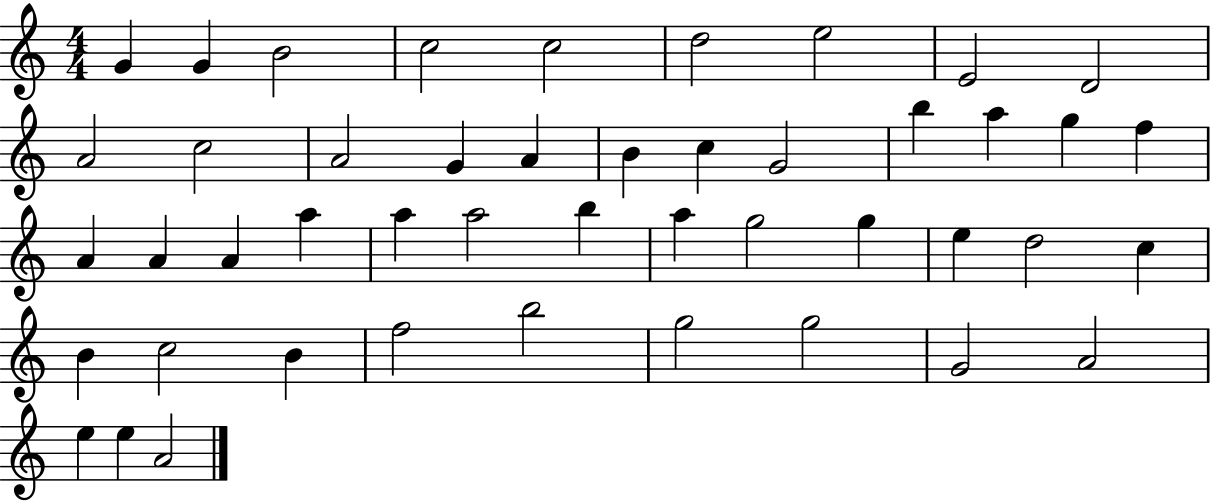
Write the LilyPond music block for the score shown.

{
  \clef treble
  \numericTimeSignature
  \time 4/4
  \key c \major
  g'4 g'4 b'2 | c''2 c''2 | d''2 e''2 | e'2 d'2 | \break a'2 c''2 | a'2 g'4 a'4 | b'4 c''4 g'2 | b''4 a''4 g''4 f''4 | \break a'4 a'4 a'4 a''4 | a''4 a''2 b''4 | a''4 g''2 g''4 | e''4 d''2 c''4 | \break b'4 c''2 b'4 | f''2 b''2 | g''2 g''2 | g'2 a'2 | \break e''4 e''4 a'2 | \bar "|."
}